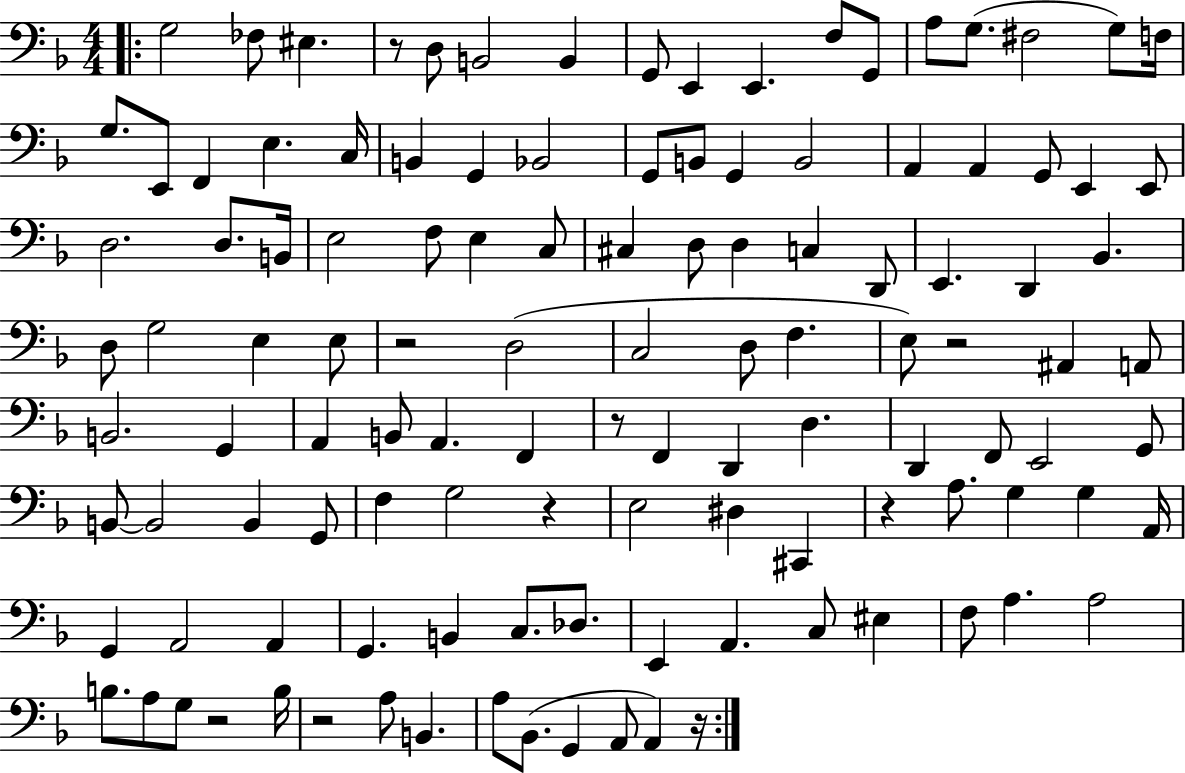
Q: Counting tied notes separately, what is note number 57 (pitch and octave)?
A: E3